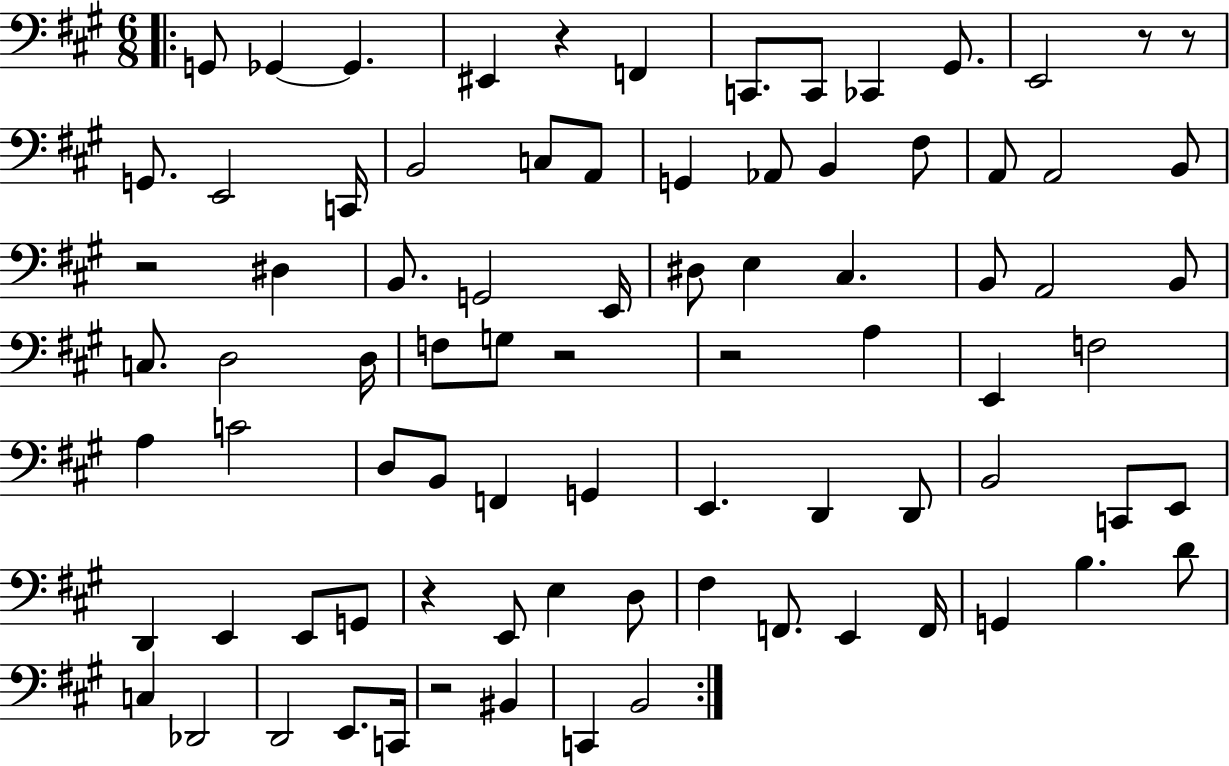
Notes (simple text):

G2/e Gb2/q Gb2/q. E#2/q R/q F2/q C2/e. C2/e Cb2/q G#2/e. E2/h R/e R/e G2/e. E2/h C2/s B2/h C3/e A2/e G2/q Ab2/e B2/q F#3/e A2/e A2/h B2/e R/h D#3/q B2/e. G2/h E2/s D#3/e E3/q C#3/q. B2/e A2/h B2/e C3/e. D3/h D3/s F3/e G3/e R/h R/h A3/q E2/q F3/h A3/q C4/h D3/e B2/e F2/q G2/q E2/q. D2/q D2/e B2/h C2/e E2/e D2/q E2/q E2/e G2/e R/q E2/e E3/q D3/e F#3/q F2/e. E2/q F2/s G2/q B3/q. D4/e C3/q Db2/h D2/h E2/e. C2/s R/h B#2/q C2/q B2/h